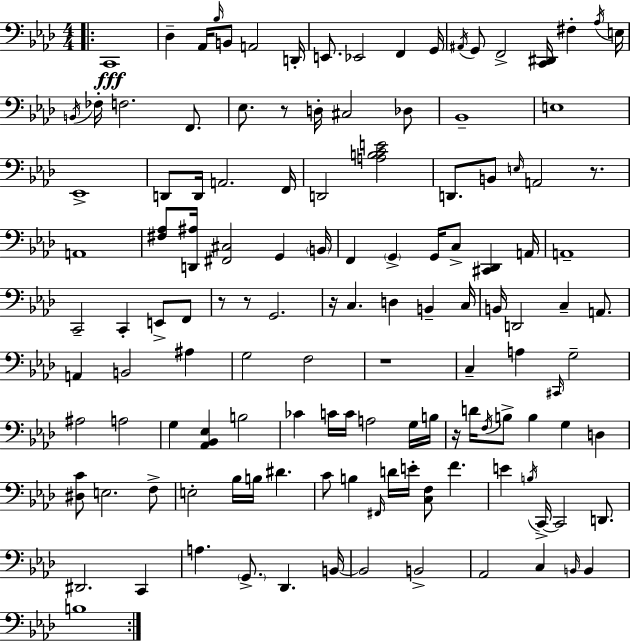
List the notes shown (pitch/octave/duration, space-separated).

C2/w Db3/q Ab2/s {Bb3/s} B2/e A2/h D2/s E2/e. Eb2/h F2/q G2/s {A#2/s} G2/e F2/h [C2,D#2]/s F#3/q {Ab3/s} E3/s {B2/s} Fb3/s F3/h. F2/e. Eb3/e. R/e D3/s C#3/h Db3/e Bb2/w E3/w Eb2/w D2/e D2/s A2/h. F2/s D2/h [A3,B3,C4,E4]/h D2/e. B2/e {E3/s} A2/h R/e. A2/w [F#3,Ab3]/e [D2,A#3]/s [F#2,C#3]/h G2/q B2/s F2/q G2/q G2/s C3/e [C#2,Db2]/q A2/s A2/w C2/h C2/q E2/e F2/e R/e R/e G2/h. R/s C3/q. D3/q B2/q C3/s B2/s D2/h C3/q A2/e. A2/q B2/h A#3/q G3/h F3/h R/w C3/q A3/q {C#2/s} G3/h A#3/h A3/h G3/q [Ab2,Bb2,Eb3]/q B3/h Cb4/q C4/s C4/s A3/h G3/s B3/s R/s D4/s {F3/s} B3/e B3/q G3/q D3/q [D#3,C4]/e E3/h. F3/e E3/h Bb3/s B3/s D#4/q. C4/e B3/q {F#2/s} D4/s E4/s [C3,F3]/e F4/q. E4/q {B3/s} C2/s C2/h D2/e. D#2/h. C2/q A3/q. G2/e. Db2/q. B2/s B2/h B2/h Ab2/h C3/q {B2/s} B2/q B3/w